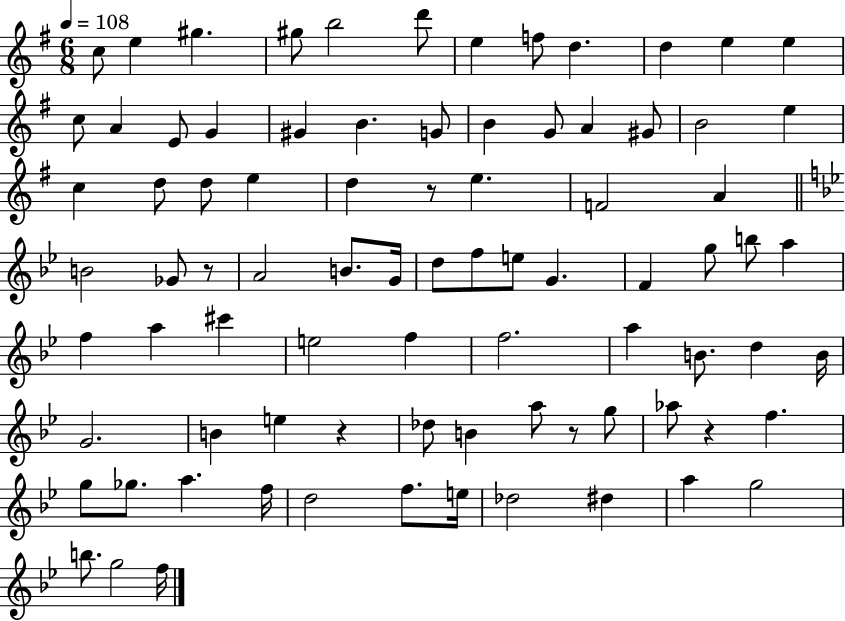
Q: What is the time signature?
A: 6/8